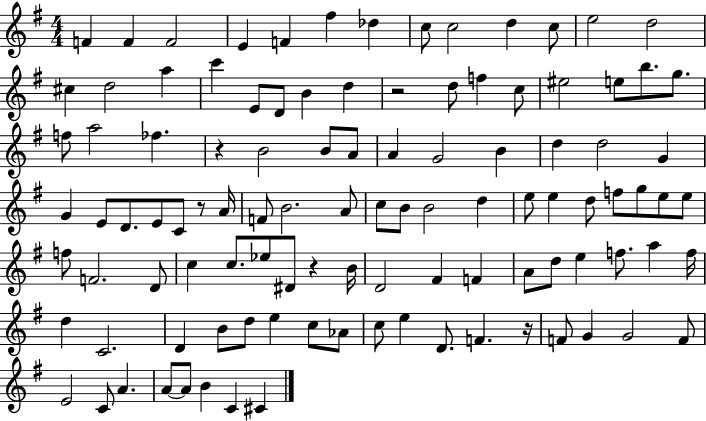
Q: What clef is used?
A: treble